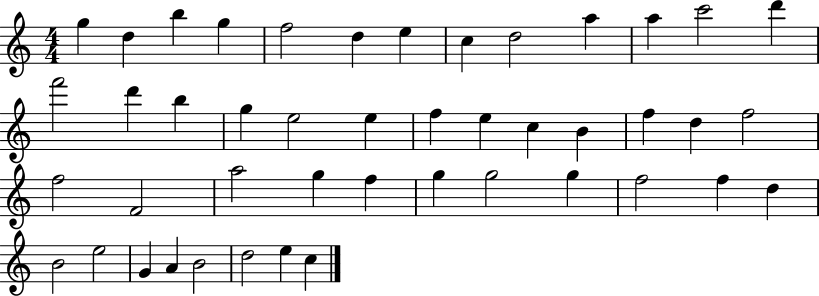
X:1
T:
M:4/4
L:1/8
K:C
g2 d2 b2 g2 | f4 d2 e2 | c2 d4 a2 | a2 c'4 d'2 |
f'4 d'2 b2 | g2 e4 e2 | f2 e2 c2 B2 | f2 d2 f4 |
f4 F4 | a4 g2 f2 | g2 g4 g2 | f4 f2 d2 |
B4 e4 | G2 A2 B4 | d4 e2 c2 |]